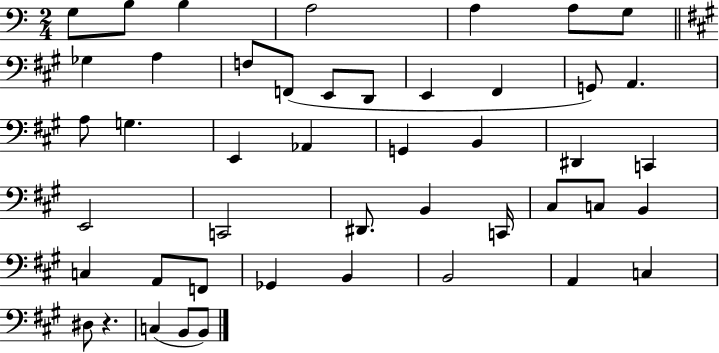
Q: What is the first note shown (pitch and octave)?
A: G3